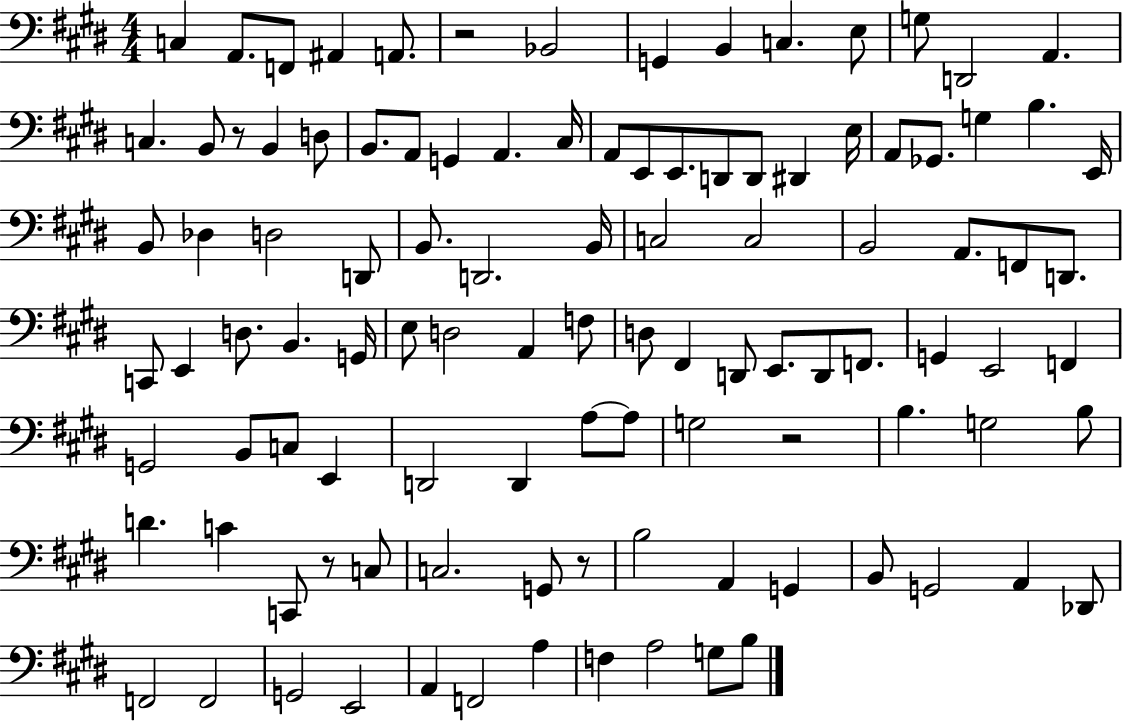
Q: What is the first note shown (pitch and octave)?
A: C3